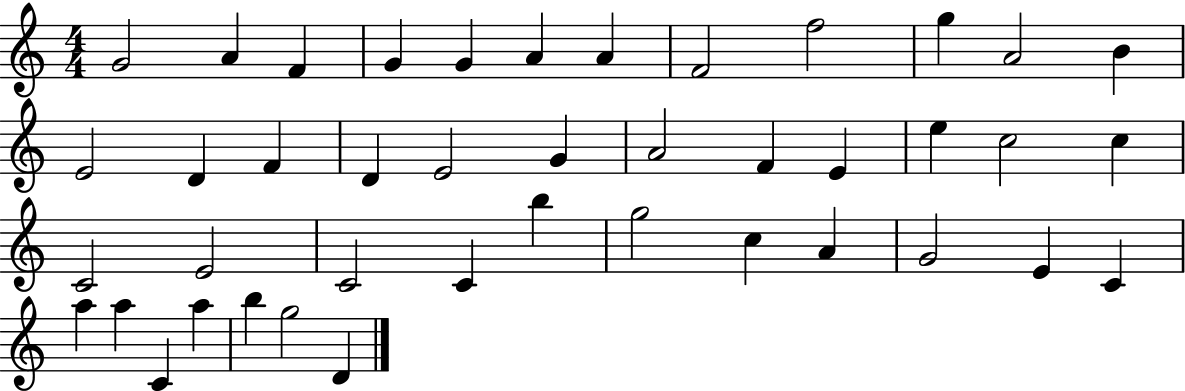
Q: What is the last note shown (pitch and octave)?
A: D4